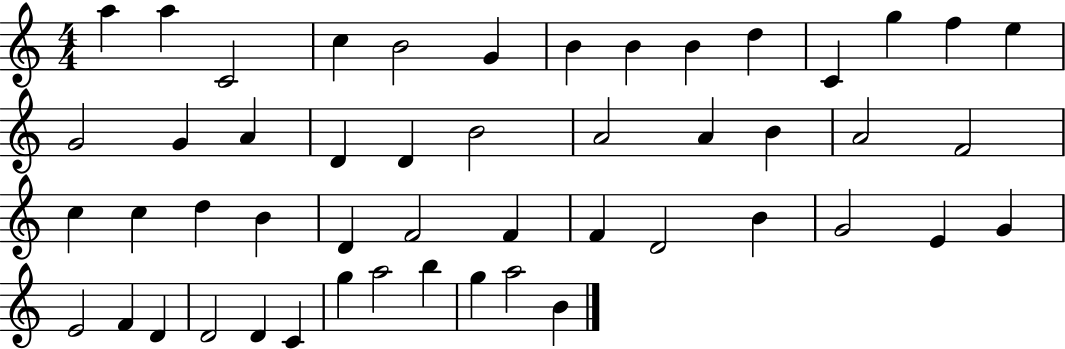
{
  \clef treble
  \numericTimeSignature
  \time 4/4
  \key c \major
  a''4 a''4 c'2 | c''4 b'2 g'4 | b'4 b'4 b'4 d''4 | c'4 g''4 f''4 e''4 | \break g'2 g'4 a'4 | d'4 d'4 b'2 | a'2 a'4 b'4 | a'2 f'2 | \break c''4 c''4 d''4 b'4 | d'4 f'2 f'4 | f'4 d'2 b'4 | g'2 e'4 g'4 | \break e'2 f'4 d'4 | d'2 d'4 c'4 | g''4 a''2 b''4 | g''4 a''2 b'4 | \break \bar "|."
}